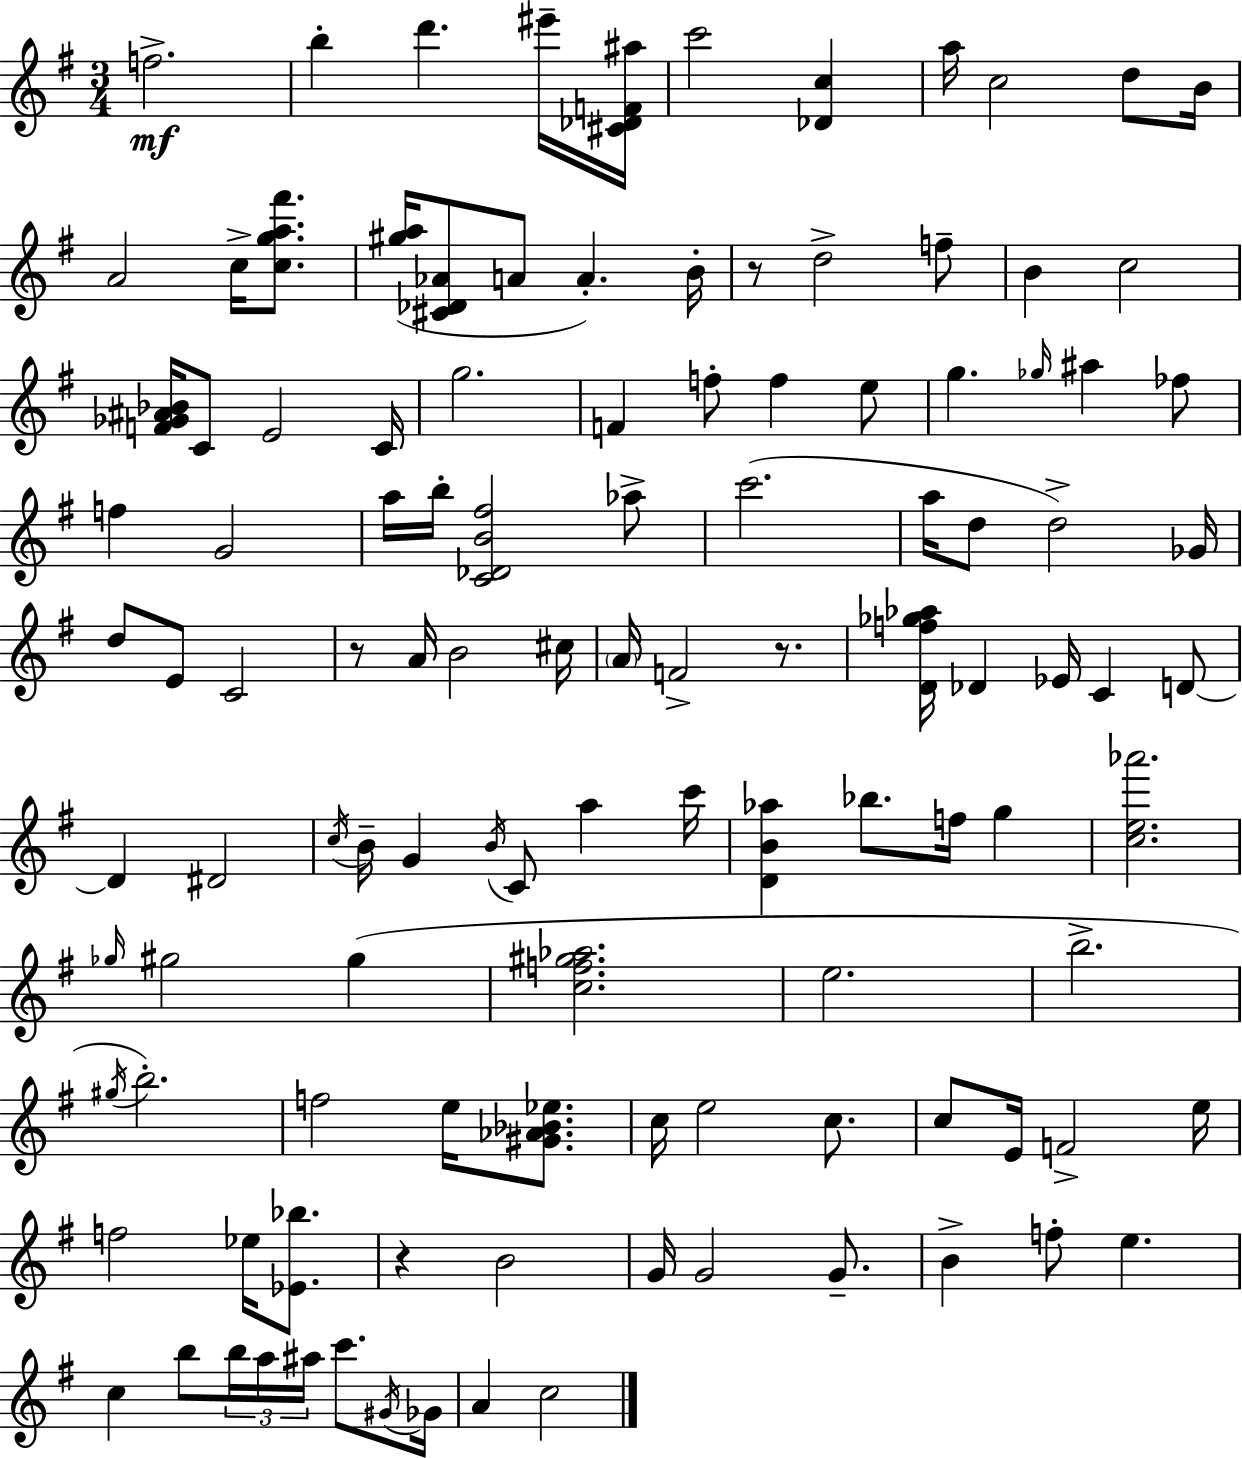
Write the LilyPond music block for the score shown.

{
  \clef treble
  \numericTimeSignature
  \time 3/4
  \key e \minor
  f''2.->\mf | b''4-. d'''4. eis'''16-- <cis' des' f' ais''>16 | c'''2 <des' c''>4 | a''16 c''2 d''8 b'16 | \break a'2 c''16-> <c'' g'' a'' fis'''>8. | <gis'' a''>16( <cis' des' aes'>8 a'8 a'4.-.) b'16-. | r8 d''2-> f''8-- | b'4 c''2 | \break <f' ges' ais' bes'>16 c'8 e'2 c'16 | g''2. | f'4 f''8-. f''4 e''8 | g''4. \grace { ges''16 } ais''4 fes''8 | \break f''4 g'2 | a''16 b''16-. <c' des' b' fis''>2 aes''8-> | c'''2.( | a''16 d''8 d''2->) ges'16 | \break d''8 e'8 c'2 | r8 a'16 b'2 cis''16 | \parenthesize a'16 f'2-> r8. | <d' f'' ges'' aes''>16 des'4 ees'16 c'4 d'8~ | \break d'4 dis'2 | \acciaccatura { c''16 } b'16-- g'4 \acciaccatura { b'16 } c'8 a''4 c'''16 | <d' b' aes''>4 bes''8. f''16 g''4 | <c'' e'' aes'''>2. | \break \grace { ges''16 } gis''2 gis''4( | <c'' f'' gis'' aes''>2. | e''2. | b''2.-> | \break \acciaccatura { gis''16 }) b''2.-. | f''2 e''16 <gis' aes' bes' ees''>8. | c''16 e''2 c''8. | c''8 e'16 f'2-> e''16 | \break f''2 ees''16 <ees' bes''>8. | r4 b'2 | g'16 g'2 g'8.-- | b'4-> f''8-. e''4. | \break c''4 b''8 \tuplet 3/2 { b''16 a''16 ais''16 } c'''8. \acciaccatura { gis'16 } ges'16 | a'4 c''2 | \bar "|."
}